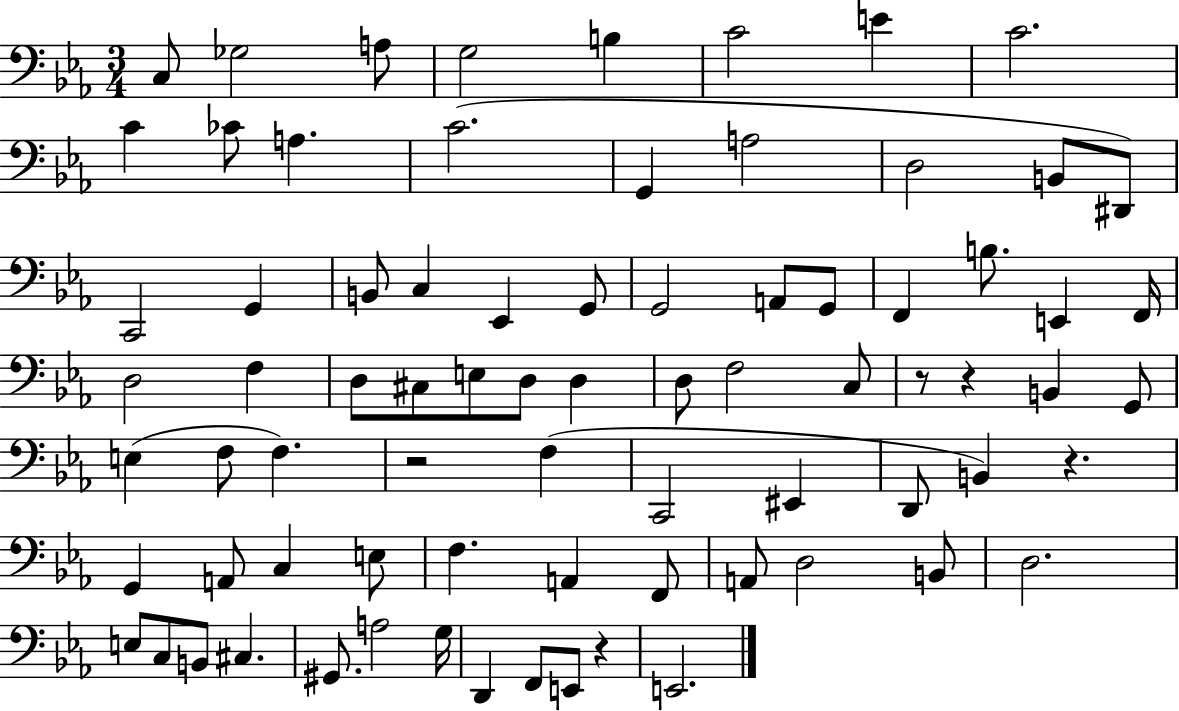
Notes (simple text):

C3/e Gb3/h A3/e G3/h B3/q C4/h E4/q C4/h. C4/q Cb4/e A3/q. C4/h. G2/q A3/h D3/h B2/e D#2/e C2/h G2/q B2/e C3/q Eb2/q G2/e G2/h A2/e G2/e F2/q B3/e. E2/q F2/s D3/h F3/q D3/e C#3/e E3/e D3/e D3/q D3/e F3/h C3/e R/e R/q B2/q G2/e E3/q F3/e F3/q. R/h F3/q C2/h E#2/q D2/e B2/q R/q. G2/q A2/e C3/q E3/e F3/q. A2/q F2/e A2/e D3/h B2/e D3/h. E3/e C3/e B2/e C#3/q. G#2/e. A3/h G3/s D2/q F2/e E2/e R/q E2/h.